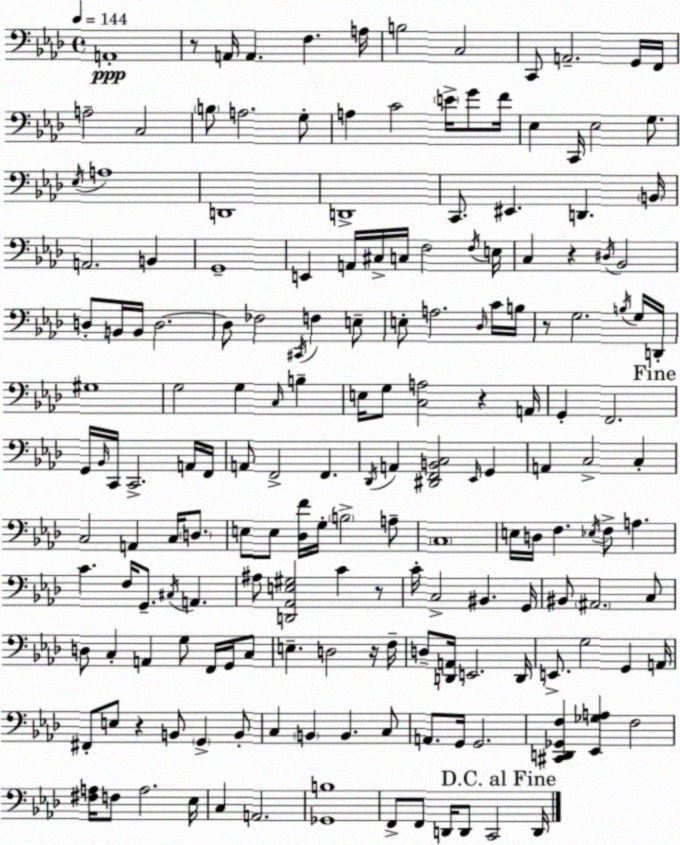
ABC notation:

X:1
T:
M:C
L:1/8
Q:1/4=144
K:Fm clef=bass
!ppp!.=A,,8 | z =A,,/2 =A,,3 F,3 =A,/2 | =B,4 C,4 | C,, !tenuto!=A,,6 G,,/2 F,,/2 |
!tenuto!=A,4 C,4 | =B, =A,6 .G, | =A,2 C4 !accent!=E/2 G F/2 | E,2 C,,/2 E,4 G,3/2 |
{/E,/2} =A,8 | =D,,8 | !accent!=D,,8 | C,,3/2 ^E,,3 =D,,3 =B,,/2 |
=A,,6 =B,,2 | !tenuto!G,,8 | =E,,2 =A,,/2 !accent!^C,/2 =C,/2 F,4 {/F,/2} =E,/2 | C,2 z2 {/^D,/2} B,,4 |
.=D, =B,,/2 =B,,/2 =D,6- | =D, _F,4 {/^C,,/2} =F,2 !tenuto!=E, | .=E, =A,6 {D,/2} C/2 =B,/2 | z G,6 {/=B,/2} G,/2 .=D,,/2 |
^G,8 | G,4 G,2 {C,/2} !tenuto!=B,2 | =E,/2 G, [C,=A,]4 z2 =A,,/2 | .G,,2 F,,6 "^Fine"|
G,,/2 {B,,/2} C,,/2 !accent!C,,6 =A,,/2 F,,/2 | =A,, !accent!F,,4 F,,3 | {/D,,/2} =A,,2 [^D,,F,,=B,,C,]4 {E,,/2} G,,2 | =A,,2 !accent!C,4 .C,2 |
C,4 =A,,2 C,/2 =D,3/2 | =E, =E, [D,F]/2 .G,/2 !accent!=B,4 !tenuto!=A, | C,8 | =E,/2 =D,/2 F,3 {/_E,/2} !accent!F, =A,3 |
C3 F,/2 !tenuto!G,,3/2 {/^C,/2} =A,,3 | ^A, [=D,,_A,,=E,^G,]4 C2 z | .C/2 !accent!C,4 ^B,,3 G,,/2 | ^B,, ^A,,6 C, |
=D, .C,2 =A,,2 G, F,,/2 G,,/2 C, | !tenuto!=E,3 =D,4 z/2 !tenuto!F,/2 | !tenuto!=D, [=D,,=A,,]/2 =E,,6 =D,,/2 | !accent!=E,,3/2 G,4 G,,2 =A,,/2 |
.^F,, =E, z2 =B,, !accent!G,,2 .=B,, | C,2 =B,,2 =B,,3 C, | =A,,3/2 G,,/2 G,,6 | [^C,,=D,,_G,,F,]2 [E,,_G,=A,]2 F,4 |
[^F,=A,]/2 =F, =A,6 E,/2 | C,2 =A,,6 | [_G,,=B,]8 | !accent!F,, F,, =D,,/2 =D,, C,,4 =D,,/2 "^D.C. al Fine"|]